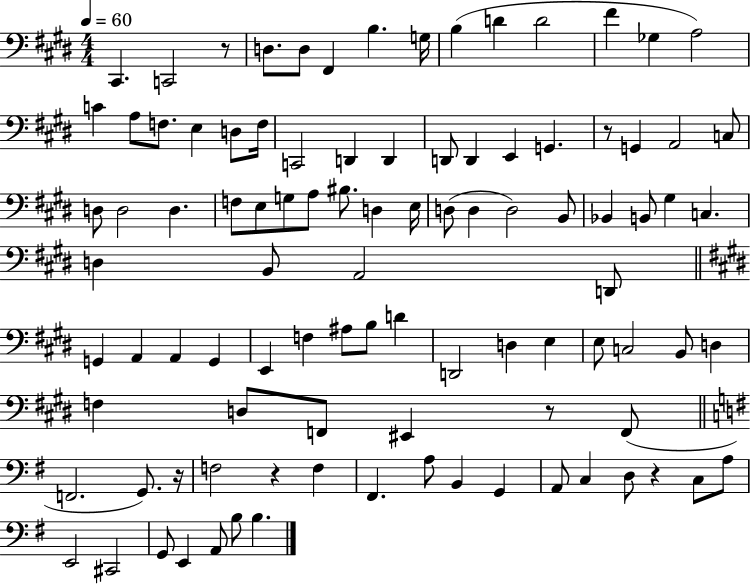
X:1
T:
M:4/4
L:1/8
Q:1/4=60
K:E clef=bass
C,,3 =C,,4 z | =D,3/2 =D, F,,2 B,3 =G,/2 | (B,2 =D2 =D4 | F2 _G,2 A,4) |
=C2 A, =F,3/2 E,2 =D, =F,/2 | =C,,4 =D,,2 =D,,2 | =D,, =D,,2 E,,2 =G,,3 | z =G,,2 A,,4 =C, |
=D, =D,4 =D,3 | =F, E, =G, A, ^B,3/2 =D,2 E,/2 | (=D, =D,2 =D,4) B,, | _B,,2 =B,, G,2 =C,3 |
=D,2 B,, A,,4 =D,, ||
K:E clef=bass
=G,,2 A,,2 A,,2 =G,,2 | E,,2 =F,2 ^A, B, =D2 | =D,,4 =D,2 E,2 | E, =C,4 B,, =D,2 |
=F,2 =D, =F,, ^E,,2 z (=F,, ||
K:G clef=bass
=F,,6 G,,3/2) z/2 | =F,4 z2 =F,2 | F,,3 A, B,,2 G,,2 | A,, C,2 D, z2 C, A, |
E,,4 ^C,,4 | G,, E,,2 A,, B, B,3 |]